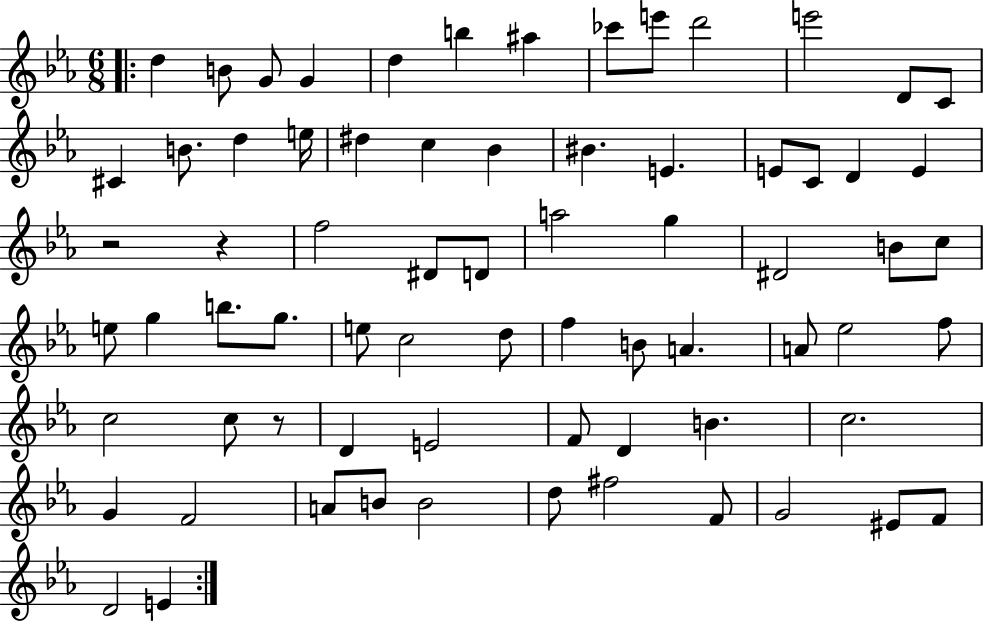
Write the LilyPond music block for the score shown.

{
  \clef treble
  \numericTimeSignature
  \time 6/8
  \key ees \major
  \repeat volta 2 { \bar ".|:" d''4 b'8 g'8 g'4 | d''4 b''4 ais''4 | ces'''8 e'''8 d'''2 | e'''2 d'8 c'8 | \break cis'4 b'8. d''4 e''16 | dis''4 c''4 bes'4 | bis'4. e'4. | e'8 c'8 d'4 e'4 | \break r2 r4 | f''2 dis'8 d'8 | a''2 g''4 | dis'2 b'8 c''8 | \break e''8 g''4 b''8. g''8. | e''8 c''2 d''8 | f''4 b'8 a'4. | a'8 ees''2 f''8 | \break c''2 c''8 r8 | d'4 e'2 | f'8 d'4 b'4. | c''2. | \break g'4 f'2 | a'8 b'8 b'2 | d''8 fis''2 f'8 | g'2 eis'8 f'8 | \break d'2 e'4 | }
}